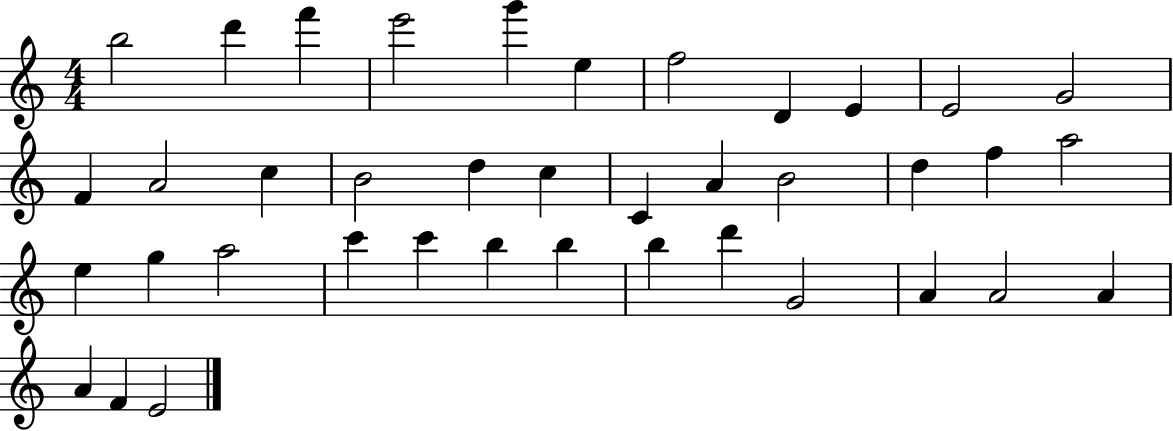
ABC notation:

X:1
T:
M:4/4
L:1/8
K:C
b4 d'2 f'2 | e'4 g'2 e2 | f4 D2 E2 | E4 G4 |
F2 A4 c2 | B4 d2 c2 | C2 A2 B4 | d2 f2 a4 |
e2 g2 a4 | c'2 c'2 b2 b2 | b2 d'2 G4 | A2 A4 A2 |
A2 F2 E4 |]